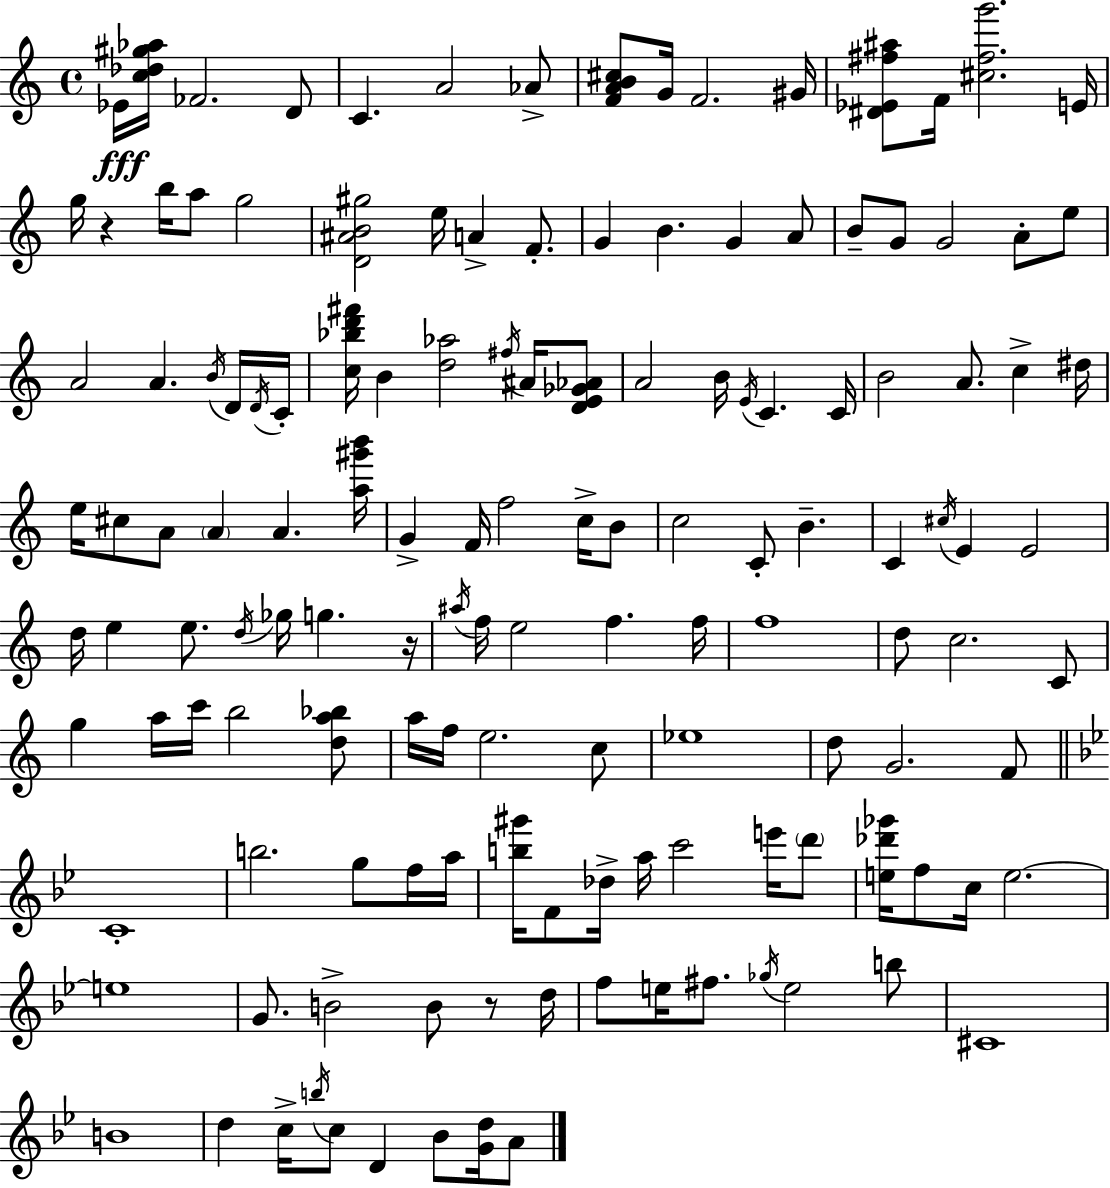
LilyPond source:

{
  \clef treble
  \time 4/4
  \defaultTimeSignature
  \key a \minor
  ees'16\fff <c'' des'' gis'' aes''>16 fes'2. d'8 | c'4. a'2 aes'8-> | <f' a' b' cis''>8 g'16 f'2. gis'16 | <dis' ees' fis'' ais''>8 f'16 <cis'' fis'' g'''>2. e'16 | \break g''16 r4 b''16 a''8 g''2 | <d' ais' b' gis''>2 e''16 a'4-> f'8.-. | g'4 b'4. g'4 a'8 | b'8-- g'8 g'2 a'8-. e''8 | \break a'2 a'4. \acciaccatura { b'16 } d'16 \acciaccatura { d'16 } c'16-. | <c'' bes'' d''' fis'''>16 b'4 <d'' aes''>2 \acciaccatura { fis''16 } ais'16 <d' e' ges' aes'>8 | a'2 b'16 \acciaccatura { e'16 } c'4. c'16 | b'2 a'8. c''4-> dis''16 | \break e''16 cis''8 a'8 \parenthesize a'4 a'4. <a'' gis''' b'''>16 | g'4-> f'16 f''2 c''16-> b'8 | c''2 c'8-. b'4.-- | c'4 \acciaccatura { cis''16 } e'4 e'2 | \break d''16 e''4 e''8. \acciaccatura { d''16 } ges''16 g''4. r16 | \acciaccatura { ais''16 } f''16 e''2 f''4. f''16 | f''1 | d''8 c''2. c'8 | \break g''4 a''16 c'''16 b''2 <d'' a'' bes''>8 | a''16 f''16 e''2. c''8 | ees''1 | d''8 g'2. f'8 | \break \bar "||" \break \key g \minor c'1-. | b''2. g''8 f''16 a''16 | <b'' gis'''>16 f'8 des''16-> a''16 c'''2 e'''16 \parenthesize d'''8 | <e'' des''' ges'''>16 f''8 c''16 e''2.~ | \break e''1 | g'8. b'2-> b'8 r8 d''16 | f''8 e''16 fis''8. \acciaccatura { ges''16 } e''2 b''8 | cis'1 | \break b'1 | d''4 c''16-> \acciaccatura { b''16 } c''8 d'4 bes'8 <g' d''>16 a'8 | \bar "|."
}